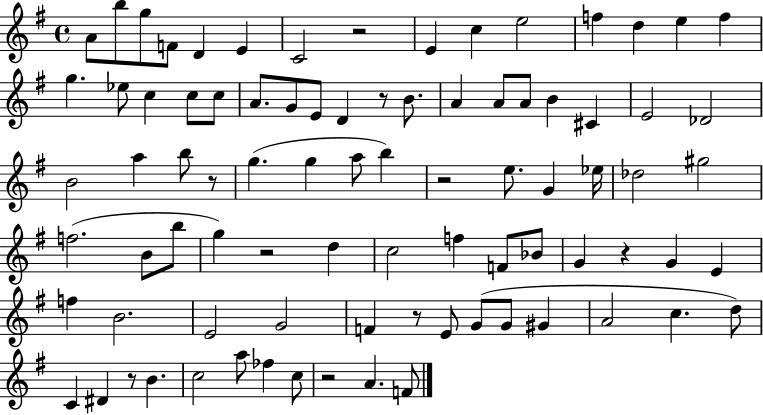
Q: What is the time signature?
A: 4/4